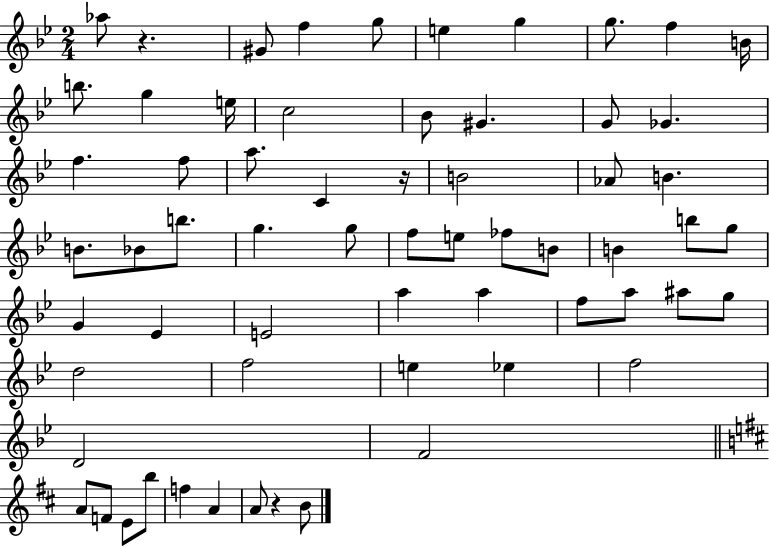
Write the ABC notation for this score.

X:1
T:
M:2/4
L:1/8
K:Bb
_a z3 | ^G f2 =g | =e2 g2 | g3/2 f2 =B/2 |
=b3/2 g2 =e/2 | c4 | B ^G3 | G _G3 |
f3 f | a3/2 C2 z/2 | =B4 | _A =B3 |
=B3/2 _B =b3/2 | g3 g | f =e _f =B | =B2 =b g |
G2 E2 | =E4 | a2 a2 | f a ^a g |
d4 | f4 | =e2 _e2 | f4 |
D4 | F4 ||
K:D
A =F E b | =f2 A2 | A z2 B |]